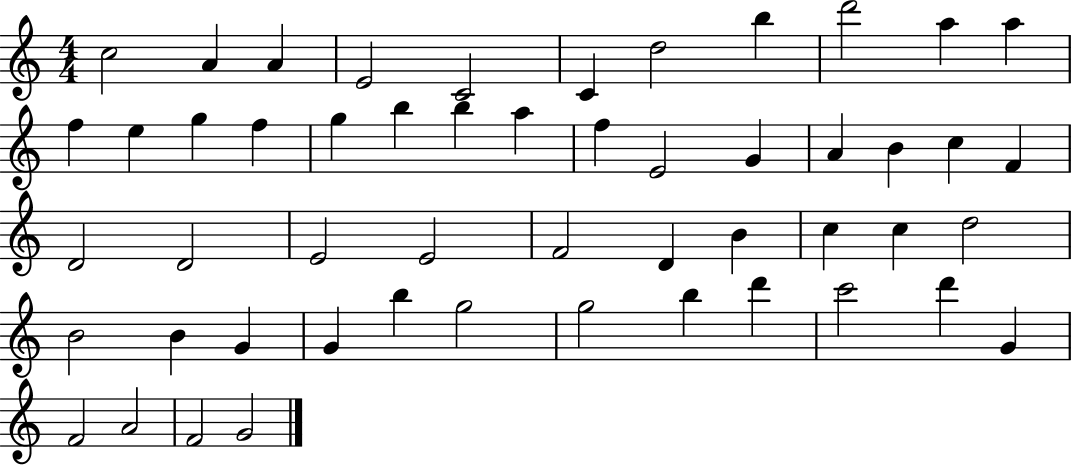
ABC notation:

X:1
T:
M:4/4
L:1/8
K:C
c4 A2 A2 | E4 C4 | C2 d4 b2 | d'4 a2 a2 |
f2 e2 g2 f2 | g2 b2 b2 a2 | f2 E4 G2 | A2 B2 c2 F2 |
D4 D4 | E4 E4 | F4 D2 B2 | c2 c2 d4 |
B4 B2 G2 | G2 b2 g4 | g4 b2 d'2 | c'4 d'2 G2 |
F4 A4 | F4 G4 |]